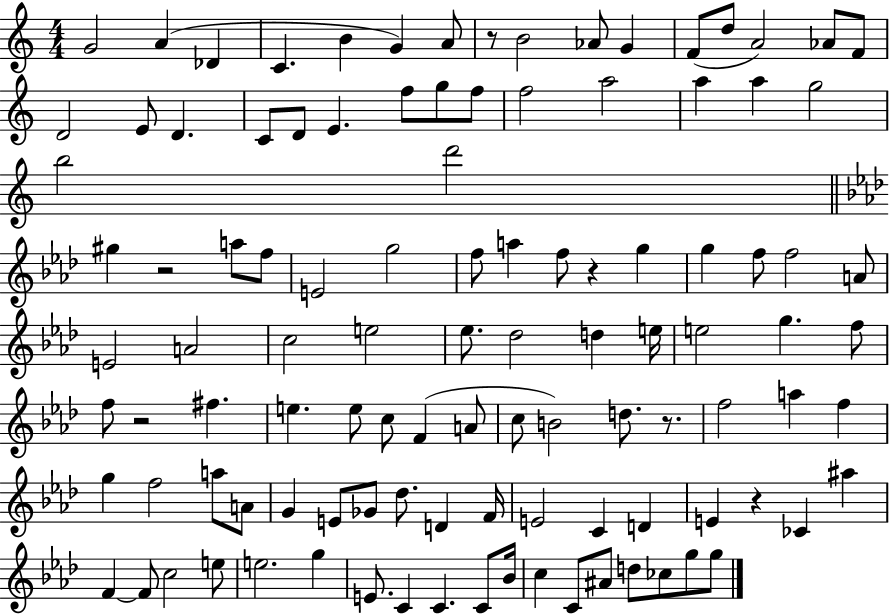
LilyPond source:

{
  \clef treble
  \numericTimeSignature
  \time 4/4
  \key c \major
  g'2 a'4( des'4 | c'4. b'4 g'4) a'8 | r8 b'2 aes'8 g'4 | f'8( d''8 a'2) aes'8 f'8 | \break d'2 e'8 d'4. | c'8 d'8 e'4. f''8 g''8 f''8 | f''2 a''2 | a''4 a''4 g''2 | \break b''2 d'''2 | \bar "||" \break \key f \minor gis''4 r2 a''8 f''8 | e'2 g''2 | f''8 a''4 f''8 r4 g''4 | g''4 f''8 f''2 a'8 | \break e'2 a'2 | c''2 e''2 | ees''8. des''2 d''4 e''16 | e''2 g''4. f''8 | \break f''8 r2 fis''4. | e''4. e''8 c''8 f'4( a'8 | c''8 b'2) d''8. r8. | f''2 a''4 f''4 | \break g''4 f''2 a''8 a'8 | g'4 e'8 ges'8 des''8. d'4 f'16 | e'2 c'4 d'4 | e'4 r4 ces'4 ais''4 | \break f'4~ f'8 c''2 e''8 | e''2. g''4 | e'8. c'4 c'4. c'8 bes'16 | c''4 c'8 ais'8 d''8 ces''8 g''8 g''8 | \break \bar "|."
}